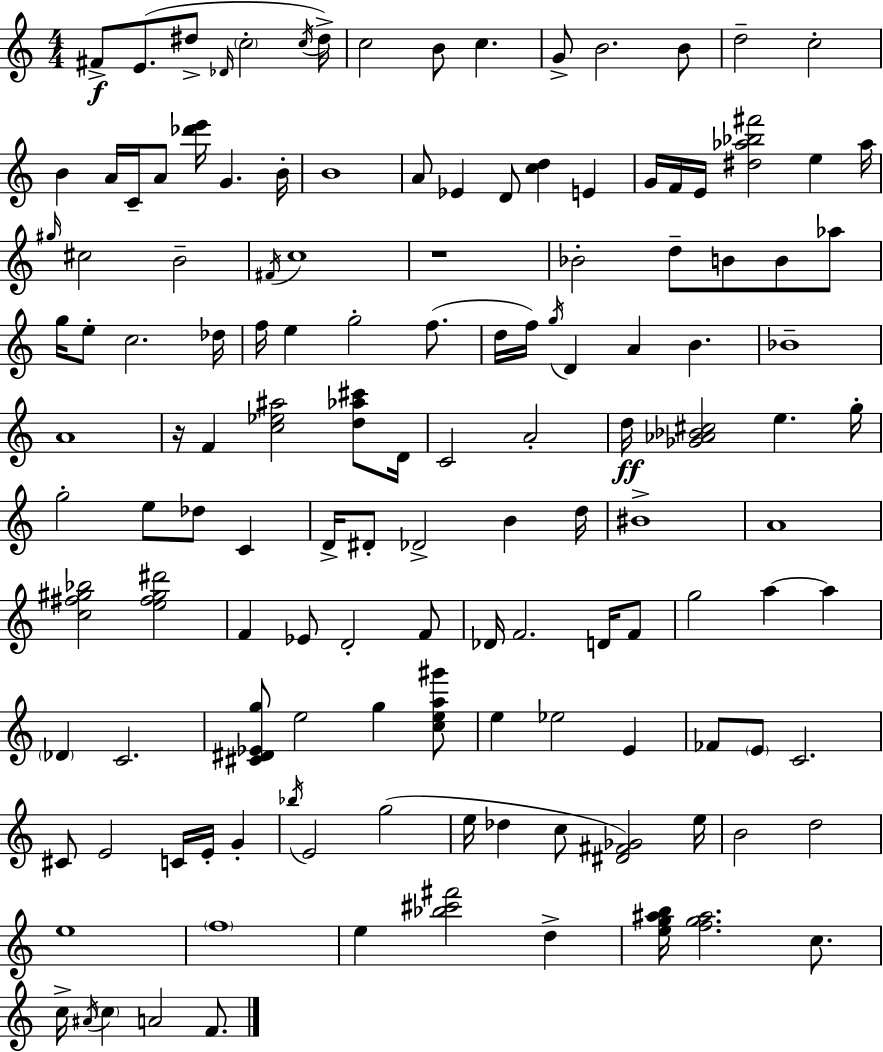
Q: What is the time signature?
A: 4/4